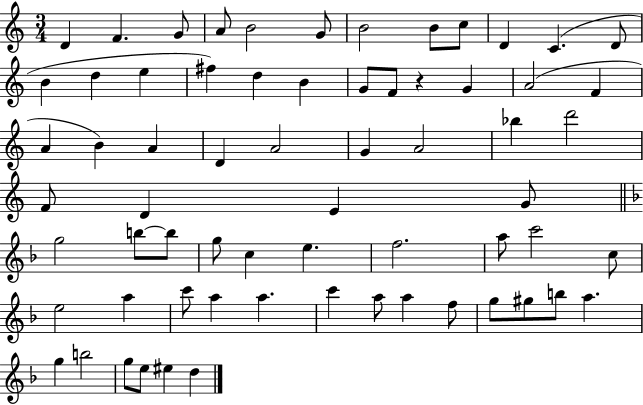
D4/q F4/q. G4/e A4/e B4/h G4/e B4/h B4/e C5/e D4/q C4/q. D4/e B4/q D5/q E5/q F#5/q D5/q B4/q G4/e F4/e R/q G4/q A4/h F4/q A4/q B4/q A4/q D4/q A4/h G4/q A4/h Bb5/q D6/h F4/e D4/q E4/q G4/e G5/h B5/e B5/e G5/e C5/q E5/q. F5/h. A5/e C6/h C5/e E5/h A5/q C6/e A5/q A5/q. C6/q A5/e A5/q F5/e G5/e G#5/e B5/e A5/q. G5/q B5/h G5/e E5/e E#5/q D5/q